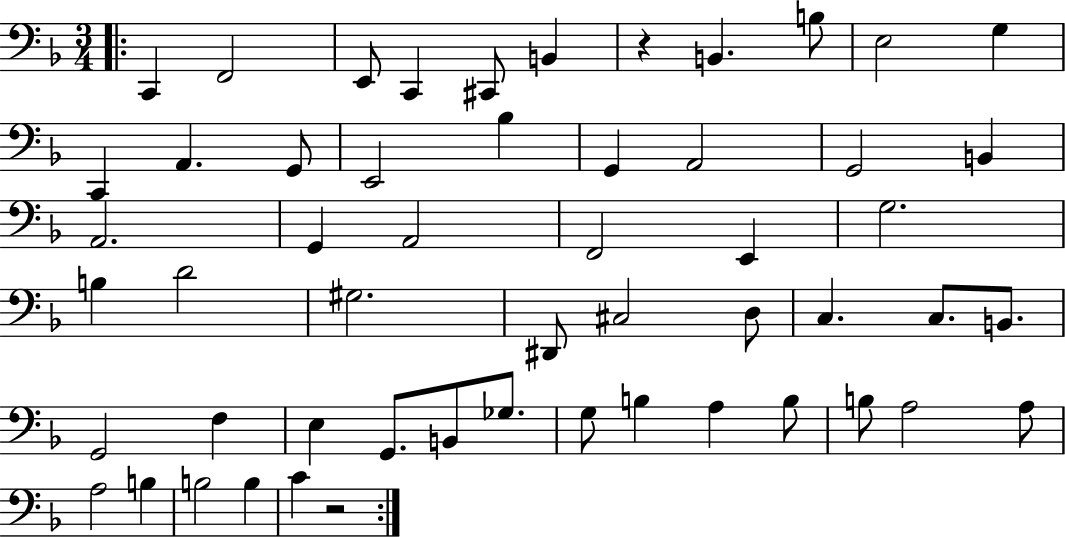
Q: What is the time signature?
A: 3/4